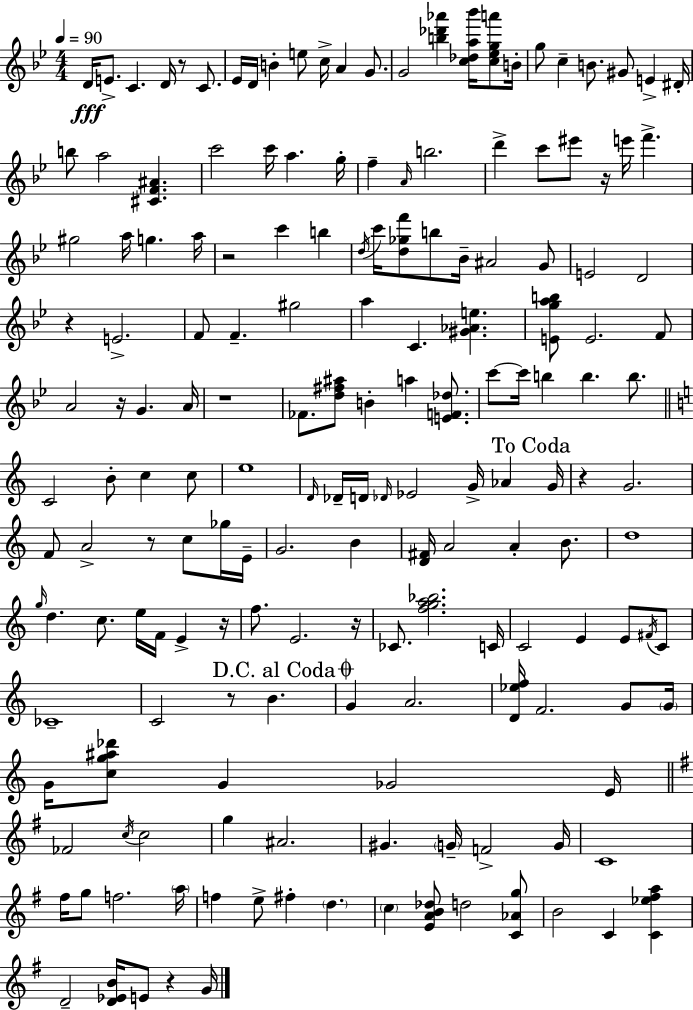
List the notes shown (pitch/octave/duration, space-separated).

D4/s E4/e. C4/q. D4/s R/e C4/e. Eb4/s D4/s B4/q E5/e C5/s A4/q G4/e. G4/h [B5,Db6,Ab6]/q [C5,Db5,A5,Bb6]/s [C5,Eb5,G5,A6]/e B4/s G5/e C5/q B4/e. G#4/e E4/q D#4/s B5/e A5/h [C#4,F4,A#4]/q. C6/h C6/s A5/q. G5/s F5/q {A4/s} B5/h. D6/q C6/e E#6/e R/s E6/s F6/q. G#5/h A5/s G5/q. A5/s R/h C6/q B5/q {D5/s} C6/s [D5,Gb5,F6]/e B5/e Bb4/s A#4/h G4/e E4/h D4/h R/q E4/h. F4/e F4/q. G#5/h A5/q C4/q. [G#4,Ab4,E5]/q. [E4,G5,A5,B5]/e E4/h. F4/e A4/h R/s G4/q. A4/s R/w Fb4/e. [D5,F#5,A#5]/e B4/q A5/q [E4,F4,Db5]/e. C6/e C6/s B5/q B5/q. B5/e. C4/h B4/e C5/q C5/e E5/w {D4/s} Db4/s D4/s {Db4/s} Eb4/h G4/s Ab4/q G4/s R/q G4/h. F4/e A4/h R/e C5/e Gb5/s E4/s G4/h. B4/q [D4,F#4]/s A4/h A4/q B4/e. D5/w {G5/s} D5/q. C5/e. E5/s F4/s E4/q R/s F5/e. E4/h. R/s Cb4/e. [F5,G5,A5,Bb5]/h. C4/s C4/h E4/q E4/e {F#4/s} C4/e Cb4/w C4/h R/e B4/q. G4/q A4/h. [D4,Eb5,F5]/s F4/h. G4/e G4/s G4/s [C5,G5,A#5,Db6]/e G4/q Gb4/h E4/s Fb4/h {C5/s} C5/h G5/q A#4/h. G#4/q. G4/s F4/h G4/s C4/w F#5/s G5/e F5/h. A5/s F5/q E5/e F#5/q D5/q. C5/q [E4,A4,B4,Db5]/e D5/h [C4,Ab4,G5]/e B4/h C4/q [C4,Eb5,F#5,A5]/q D4/h [D4,Eb4,B4]/s E4/e R/q G4/s